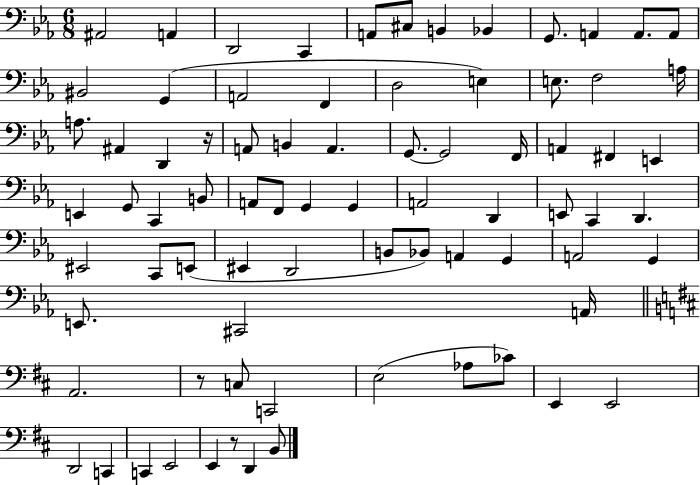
X:1
T:
M:6/8
L:1/8
K:Eb clef=bass
^A,,4 =A,,2 | D,,4 C,,2 | =A,, ^C, =B,,2 _B,,2 | G,,3/2 =A,,2 =A,,3/2 =A,, |
^B,,4 (G,,2 | =A,,4 F,,2 | D,4 =E,2) | =E,3/2 F,4 =A,/2 |
=A,3/2 ^A,,2 D,,2 z/2 | =A,, =B,,2 =A,,3 | G,,3/2- G,,4 F,,/2 | =A,,2 ^F,,2 =E,,2 |
=E,,2 G,, C,,2 =B,, | =A,, F,, G,,2 G,,2 | =A,,4 D,,2 | =E,, C,,2 D,,3 |
^E,,4 C,, (=E,, | ^E,,2 D,,4 | =B,, _B,,) =A,,2 G,,2 | =A,,4 G,,2 |
=E,,3/2 ^C,,4 =A,,/2 ||
K:D clef=bass
A,,6 | z =C, =C,,4 | (E,4 _A, _C) | E,,2 E,,4 |
D,,4 =C,,2 | =C,,2 E,,4 | E,,2 z D,,2 B,, |]